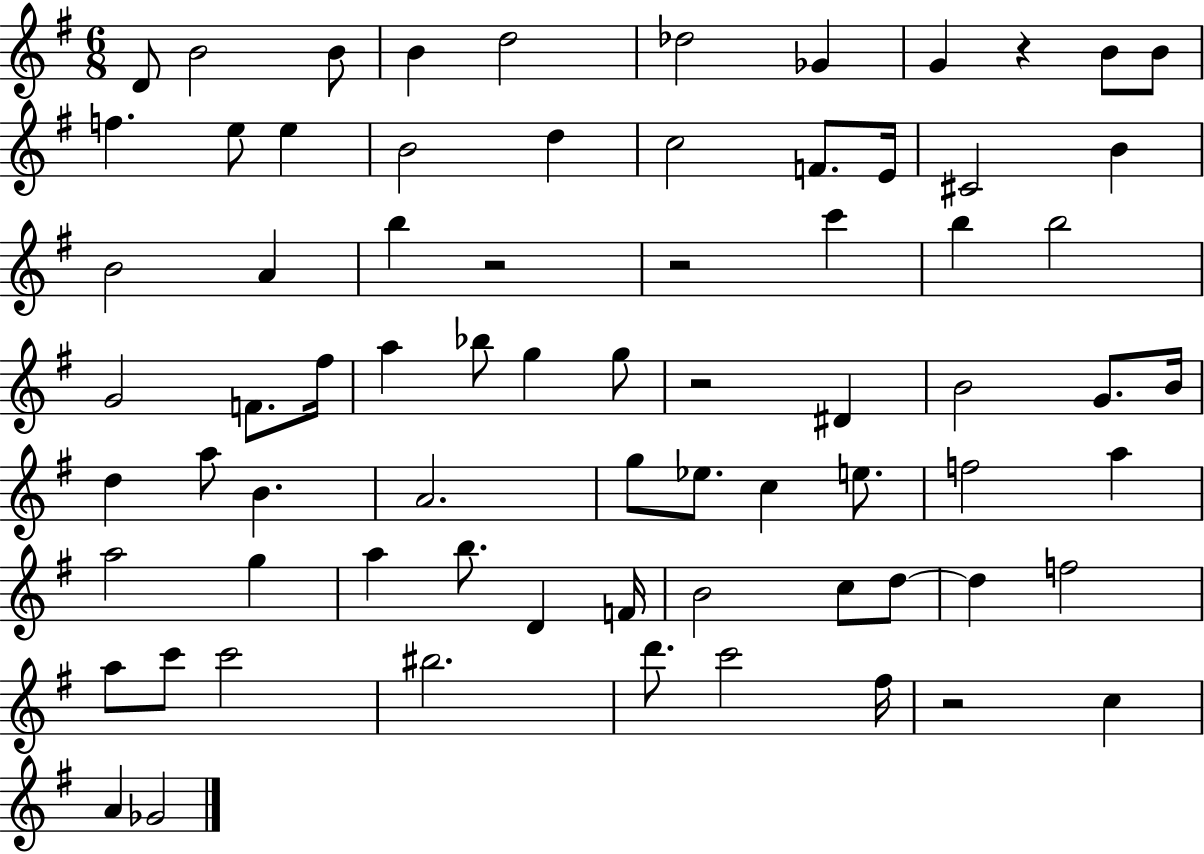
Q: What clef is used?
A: treble